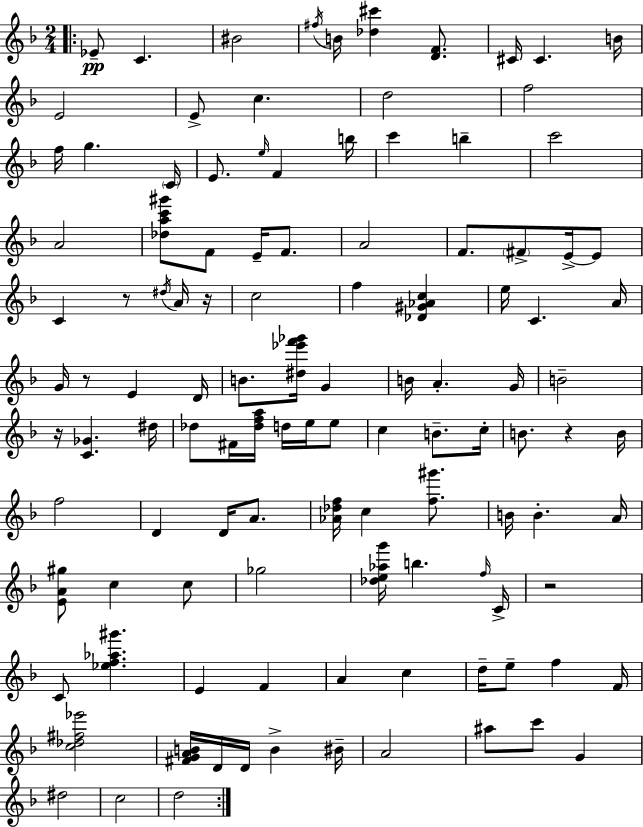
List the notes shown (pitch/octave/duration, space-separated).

Eb4/e C4/q. B#4/h {F#5/s} B4/s [Db5,C#6]/q [D4,F4]/e. C#4/s C#4/q. B4/s E4/h E4/e C5/q. D5/h F5/h F5/s G5/q. C4/s E4/e. {E5/s} F4/q B5/s C6/q B5/q C6/h A4/h [Db5,A5,C6,G#6]/e F4/e E4/s F4/e. A4/h F4/e. F#4/e E4/s E4/e C4/q R/e {D#5/s} A4/s R/s C5/h F5/q [Db4,G#4,Ab4,C5]/q E5/s C4/q. A4/s G4/s R/e E4/q D4/s B4/e. [D#5,Eb6,F6,Gb6]/s G4/q B4/s A4/q. G4/s B4/h R/s [C4,Gb4]/q. D#5/s Db5/e F#4/s [Db5,F5,A5]/s D5/s E5/s E5/e C5/q B4/e. C5/s B4/e. R/q B4/s F5/h D4/q D4/s A4/e. [Ab4,Db5,F5]/s C5/q [F5,G#6]/e. B4/s B4/q. A4/s [E4,A4,G#5]/e C5/q C5/e Gb5/h [Db5,E5,Ab5,G6]/s B5/q. {F5/s} C4/s R/h C4/e [Eb5,F5,Ab5,G#6]/q. E4/q F4/q A4/q C5/q D5/s E5/e F5/q F4/s [C5,Db5,F#5,Eb6]/h [F#4,G4,A4,B4]/s D4/s D4/s B4/q B#4/s A4/h A#5/e C6/e G4/q D#5/h C5/h D5/h